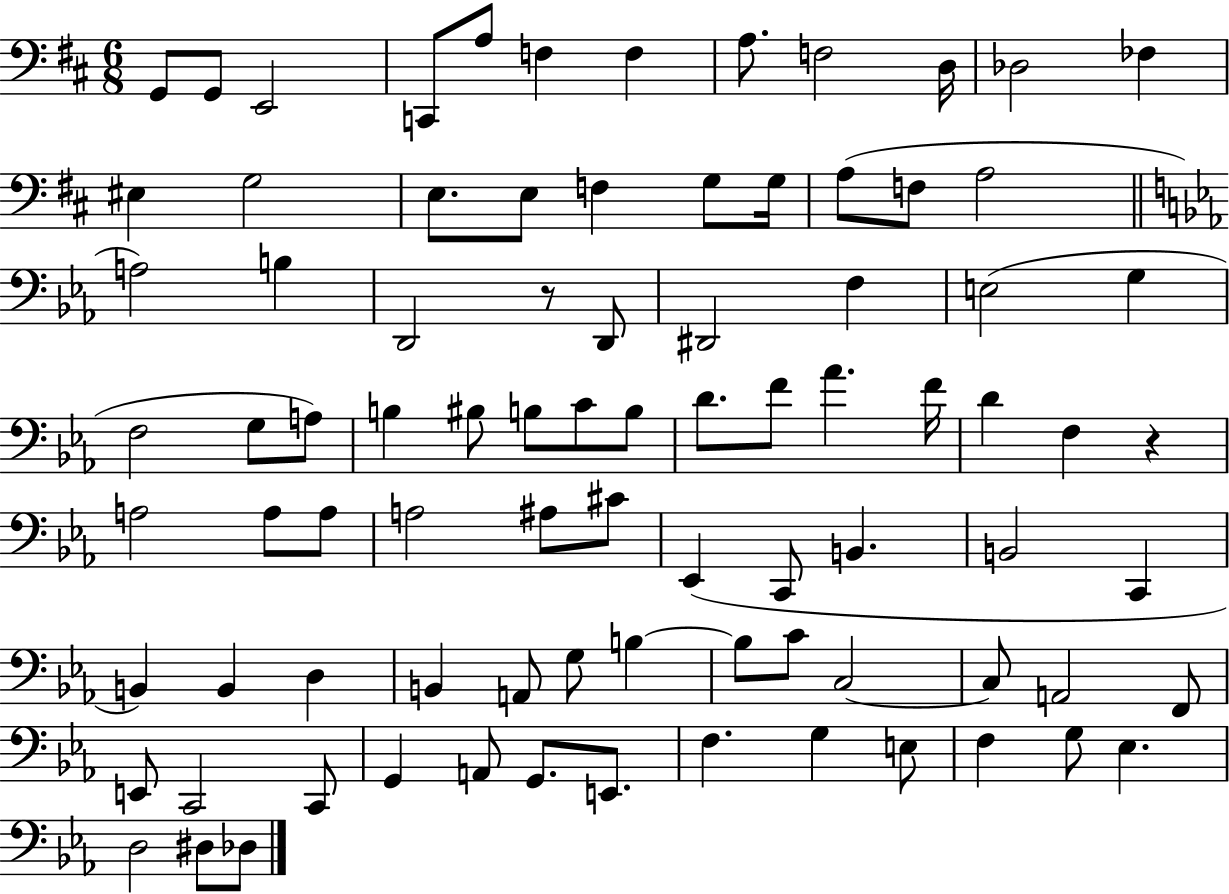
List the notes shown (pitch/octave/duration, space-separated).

G2/e G2/e E2/h C2/e A3/e F3/q F3/q A3/e. F3/h D3/s Db3/h Fb3/q E#3/q G3/h E3/e. E3/e F3/q G3/e G3/s A3/e F3/e A3/h A3/h B3/q D2/h R/e D2/e D#2/h F3/q E3/h G3/q F3/h G3/e A3/e B3/q B#3/e B3/e C4/e B3/e D4/e. F4/e Ab4/q. F4/s D4/q F3/q R/q A3/h A3/e A3/e A3/h A#3/e C#4/e Eb2/q C2/e B2/q. B2/h C2/q B2/q B2/q D3/q B2/q A2/e G3/e B3/q B3/e C4/e C3/h C3/e A2/h F2/e E2/e C2/h C2/e G2/q A2/e G2/e. E2/e. F3/q. G3/q E3/e F3/q G3/e Eb3/q. D3/h D#3/e Db3/e